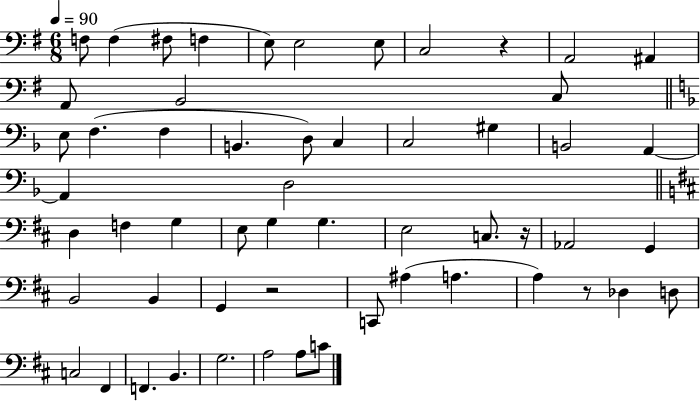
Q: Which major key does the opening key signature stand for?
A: G major